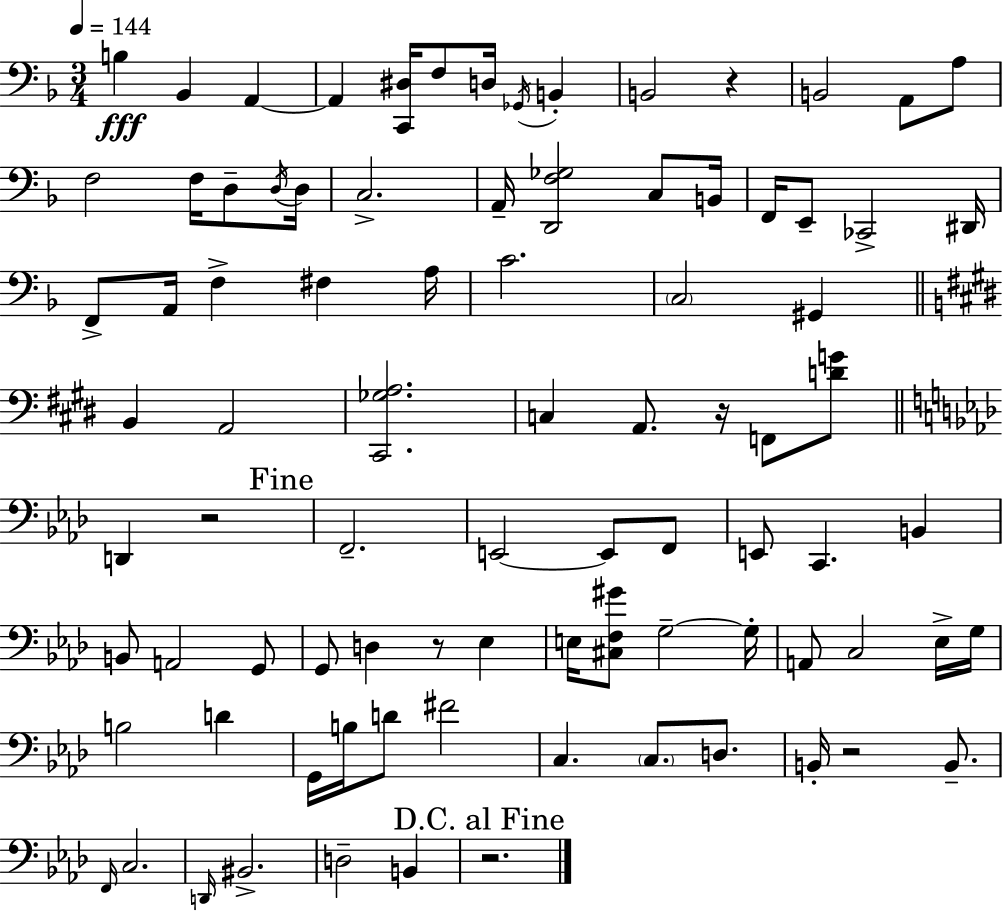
{
  \clef bass
  \numericTimeSignature
  \time 3/4
  \key d \minor
  \tempo 4 = 144
  b4\fff bes,4 a,4~ | a,4 <c, dis>16 f8 d16 \acciaccatura { ges,16 } b,4-. | b,2 r4 | b,2 a,8 a8 | \break f2 f16 d8-- \acciaccatura { d16 } d16 | c2.-> | a,16-- <d, f ges>2 c8 b,16 | f,16 e,8-- ces,2-> dis,16 | \break f,8-> a,16 f4-> fis4 a16 | c'2. | \parenthesize c2 gis,4 | \bar "||" \break \key e \major b,4 a,2 | <cis, ges a>2. | c4 a,8. r16 f,8 <d' g'>8 | \bar "||" \break \key aes \major d,4 r2 | \once \override Score.RehearsalMark.break-visibility = #begin-of-line-invisible \once \override Score.RehearsalMark.self-alignment-X = #RIGHT \mark "Fine" f,2.-- | e,2~ e,8 f,8 | e,8 c,4. b,4 | \break b,8 a,2 g,8 | g,8 d4 r8 ees4 | e16 <cis f gis'>8 g2--~ g16-. | a,8 c2 ees16-> g16 | \break b2 d'4 | g,16 b16 d'8 fis'2 | c4. \parenthesize c8. d8. | b,16-. r2 b,8.-- | \break \grace { f,16 } c2. | \grace { d,16 } bis,2.-> | d2-- b,4 | r2. | \break \once \override Score.RehearsalMark.break-visibility = #begin-of-line-invisible \once \override Score.RehearsalMark.self-alignment-X = #RIGHT \mark "D.C. al Fine" \bar "|."
}